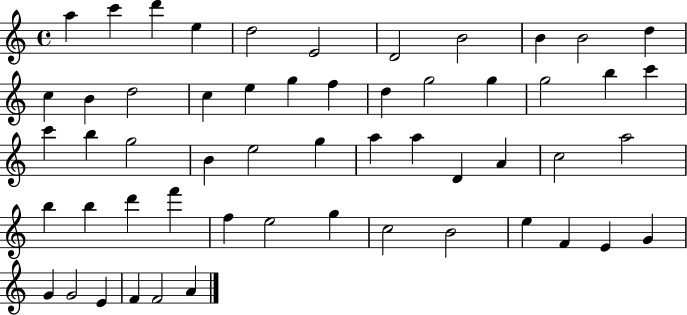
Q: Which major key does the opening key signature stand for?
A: C major